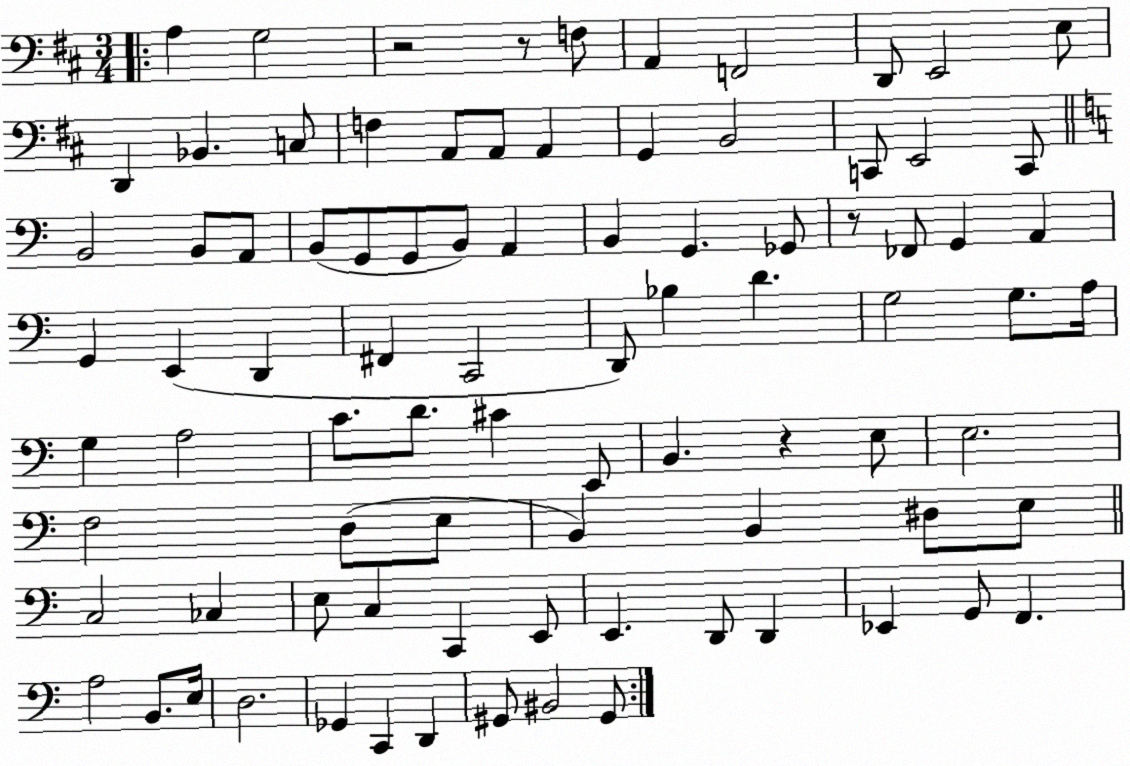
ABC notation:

X:1
T:
M:3/4
L:1/8
K:D clef=bass
|: A,2 G,4 | z4 z =F, | A,,2 =F,,4 | D,, E,,4 E, |
D,,2 _B,,3 =C, | =F,2 A,, A,, A,,2 | G,,2 B,,4 | =C,, E,,4 =C,, ||
K:C clef=bass
B,,4 B,, A,, | (B,, G,, G,, B,,) A,,2 | B,,2 G,,3 _G,, | z _F,, G,,2 A,,2 |
G,,2 (E,,2 D,,2 | ^F,,2 C,,4 | D,,) _B,2 D3 | G,4 G,3/2 A,/2 |
G,2 A,4 | C3/2 D3/2 ^C2 E,, | B,,3 z2 E, | E,6 |
F,4 (D, E, | B,,2) B,,2 ^D, E, ||
K:Am clef=bass
C,4 _C,2 | E, C,2 C,,2 E,, | E,,3 D,, D,,2 | _E,,2 G,, F,,3 |
A,4 B,,3/2 E,/2 | D,6 | _G,,2 C,,2 D,,2 | ^G,, ^B,,4 ^G,, :|